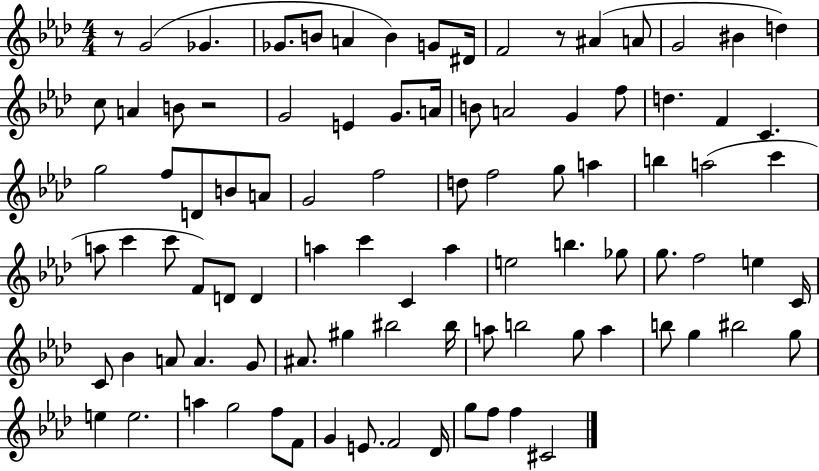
R/e G4/h Gb4/q. Gb4/e. B4/e A4/q B4/q G4/e D#4/s F4/h R/e A#4/q A4/e G4/h B#4/q D5/q C5/e A4/q B4/e R/h G4/h E4/q G4/e. A4/s B4/e A4/h G4/q F5/e D5/q. F4/q C4/q. G5/h F5/e D4/e B4/e A4/e G4/h F5/h D5/e F5/h G5/e A5/q B5/q A5/h C6/q A5/e C6/q C6/e F4/e D4/e D4/q A5/q C6/q C4/q A5/q E5/h B5/q. Gb5/e G5/e. F5/h E5/q C4/s C4/e Bb4/q A4/e A4/q. G4/e A#4/e. G#5/q B#5/h B#5/s A5/e B5/h G5/e A5/q B5/e G5/q B#5/h G5/e E5/q E5/h. A5/q G5/h F5/e F4/e G4/q E4/e. F4/h Db4/s G5/e F5/e F5/q C#4/h